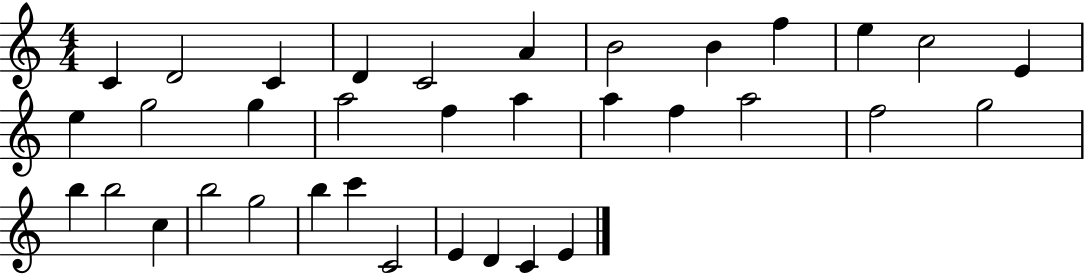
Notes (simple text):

C4/q D4/h C4/q D4/q C4/h A4/q B4/h B4/q F5/q E5/q C5/h E4/q E5/q G5/h G5/q A5/h F5/q A5/q A5/q F5/q A5/h F5/h G5/h B5/q B5/h C5/q B5/h G5/h B5/q C6/q C4/h E4/q D4/q C4/q E4/q